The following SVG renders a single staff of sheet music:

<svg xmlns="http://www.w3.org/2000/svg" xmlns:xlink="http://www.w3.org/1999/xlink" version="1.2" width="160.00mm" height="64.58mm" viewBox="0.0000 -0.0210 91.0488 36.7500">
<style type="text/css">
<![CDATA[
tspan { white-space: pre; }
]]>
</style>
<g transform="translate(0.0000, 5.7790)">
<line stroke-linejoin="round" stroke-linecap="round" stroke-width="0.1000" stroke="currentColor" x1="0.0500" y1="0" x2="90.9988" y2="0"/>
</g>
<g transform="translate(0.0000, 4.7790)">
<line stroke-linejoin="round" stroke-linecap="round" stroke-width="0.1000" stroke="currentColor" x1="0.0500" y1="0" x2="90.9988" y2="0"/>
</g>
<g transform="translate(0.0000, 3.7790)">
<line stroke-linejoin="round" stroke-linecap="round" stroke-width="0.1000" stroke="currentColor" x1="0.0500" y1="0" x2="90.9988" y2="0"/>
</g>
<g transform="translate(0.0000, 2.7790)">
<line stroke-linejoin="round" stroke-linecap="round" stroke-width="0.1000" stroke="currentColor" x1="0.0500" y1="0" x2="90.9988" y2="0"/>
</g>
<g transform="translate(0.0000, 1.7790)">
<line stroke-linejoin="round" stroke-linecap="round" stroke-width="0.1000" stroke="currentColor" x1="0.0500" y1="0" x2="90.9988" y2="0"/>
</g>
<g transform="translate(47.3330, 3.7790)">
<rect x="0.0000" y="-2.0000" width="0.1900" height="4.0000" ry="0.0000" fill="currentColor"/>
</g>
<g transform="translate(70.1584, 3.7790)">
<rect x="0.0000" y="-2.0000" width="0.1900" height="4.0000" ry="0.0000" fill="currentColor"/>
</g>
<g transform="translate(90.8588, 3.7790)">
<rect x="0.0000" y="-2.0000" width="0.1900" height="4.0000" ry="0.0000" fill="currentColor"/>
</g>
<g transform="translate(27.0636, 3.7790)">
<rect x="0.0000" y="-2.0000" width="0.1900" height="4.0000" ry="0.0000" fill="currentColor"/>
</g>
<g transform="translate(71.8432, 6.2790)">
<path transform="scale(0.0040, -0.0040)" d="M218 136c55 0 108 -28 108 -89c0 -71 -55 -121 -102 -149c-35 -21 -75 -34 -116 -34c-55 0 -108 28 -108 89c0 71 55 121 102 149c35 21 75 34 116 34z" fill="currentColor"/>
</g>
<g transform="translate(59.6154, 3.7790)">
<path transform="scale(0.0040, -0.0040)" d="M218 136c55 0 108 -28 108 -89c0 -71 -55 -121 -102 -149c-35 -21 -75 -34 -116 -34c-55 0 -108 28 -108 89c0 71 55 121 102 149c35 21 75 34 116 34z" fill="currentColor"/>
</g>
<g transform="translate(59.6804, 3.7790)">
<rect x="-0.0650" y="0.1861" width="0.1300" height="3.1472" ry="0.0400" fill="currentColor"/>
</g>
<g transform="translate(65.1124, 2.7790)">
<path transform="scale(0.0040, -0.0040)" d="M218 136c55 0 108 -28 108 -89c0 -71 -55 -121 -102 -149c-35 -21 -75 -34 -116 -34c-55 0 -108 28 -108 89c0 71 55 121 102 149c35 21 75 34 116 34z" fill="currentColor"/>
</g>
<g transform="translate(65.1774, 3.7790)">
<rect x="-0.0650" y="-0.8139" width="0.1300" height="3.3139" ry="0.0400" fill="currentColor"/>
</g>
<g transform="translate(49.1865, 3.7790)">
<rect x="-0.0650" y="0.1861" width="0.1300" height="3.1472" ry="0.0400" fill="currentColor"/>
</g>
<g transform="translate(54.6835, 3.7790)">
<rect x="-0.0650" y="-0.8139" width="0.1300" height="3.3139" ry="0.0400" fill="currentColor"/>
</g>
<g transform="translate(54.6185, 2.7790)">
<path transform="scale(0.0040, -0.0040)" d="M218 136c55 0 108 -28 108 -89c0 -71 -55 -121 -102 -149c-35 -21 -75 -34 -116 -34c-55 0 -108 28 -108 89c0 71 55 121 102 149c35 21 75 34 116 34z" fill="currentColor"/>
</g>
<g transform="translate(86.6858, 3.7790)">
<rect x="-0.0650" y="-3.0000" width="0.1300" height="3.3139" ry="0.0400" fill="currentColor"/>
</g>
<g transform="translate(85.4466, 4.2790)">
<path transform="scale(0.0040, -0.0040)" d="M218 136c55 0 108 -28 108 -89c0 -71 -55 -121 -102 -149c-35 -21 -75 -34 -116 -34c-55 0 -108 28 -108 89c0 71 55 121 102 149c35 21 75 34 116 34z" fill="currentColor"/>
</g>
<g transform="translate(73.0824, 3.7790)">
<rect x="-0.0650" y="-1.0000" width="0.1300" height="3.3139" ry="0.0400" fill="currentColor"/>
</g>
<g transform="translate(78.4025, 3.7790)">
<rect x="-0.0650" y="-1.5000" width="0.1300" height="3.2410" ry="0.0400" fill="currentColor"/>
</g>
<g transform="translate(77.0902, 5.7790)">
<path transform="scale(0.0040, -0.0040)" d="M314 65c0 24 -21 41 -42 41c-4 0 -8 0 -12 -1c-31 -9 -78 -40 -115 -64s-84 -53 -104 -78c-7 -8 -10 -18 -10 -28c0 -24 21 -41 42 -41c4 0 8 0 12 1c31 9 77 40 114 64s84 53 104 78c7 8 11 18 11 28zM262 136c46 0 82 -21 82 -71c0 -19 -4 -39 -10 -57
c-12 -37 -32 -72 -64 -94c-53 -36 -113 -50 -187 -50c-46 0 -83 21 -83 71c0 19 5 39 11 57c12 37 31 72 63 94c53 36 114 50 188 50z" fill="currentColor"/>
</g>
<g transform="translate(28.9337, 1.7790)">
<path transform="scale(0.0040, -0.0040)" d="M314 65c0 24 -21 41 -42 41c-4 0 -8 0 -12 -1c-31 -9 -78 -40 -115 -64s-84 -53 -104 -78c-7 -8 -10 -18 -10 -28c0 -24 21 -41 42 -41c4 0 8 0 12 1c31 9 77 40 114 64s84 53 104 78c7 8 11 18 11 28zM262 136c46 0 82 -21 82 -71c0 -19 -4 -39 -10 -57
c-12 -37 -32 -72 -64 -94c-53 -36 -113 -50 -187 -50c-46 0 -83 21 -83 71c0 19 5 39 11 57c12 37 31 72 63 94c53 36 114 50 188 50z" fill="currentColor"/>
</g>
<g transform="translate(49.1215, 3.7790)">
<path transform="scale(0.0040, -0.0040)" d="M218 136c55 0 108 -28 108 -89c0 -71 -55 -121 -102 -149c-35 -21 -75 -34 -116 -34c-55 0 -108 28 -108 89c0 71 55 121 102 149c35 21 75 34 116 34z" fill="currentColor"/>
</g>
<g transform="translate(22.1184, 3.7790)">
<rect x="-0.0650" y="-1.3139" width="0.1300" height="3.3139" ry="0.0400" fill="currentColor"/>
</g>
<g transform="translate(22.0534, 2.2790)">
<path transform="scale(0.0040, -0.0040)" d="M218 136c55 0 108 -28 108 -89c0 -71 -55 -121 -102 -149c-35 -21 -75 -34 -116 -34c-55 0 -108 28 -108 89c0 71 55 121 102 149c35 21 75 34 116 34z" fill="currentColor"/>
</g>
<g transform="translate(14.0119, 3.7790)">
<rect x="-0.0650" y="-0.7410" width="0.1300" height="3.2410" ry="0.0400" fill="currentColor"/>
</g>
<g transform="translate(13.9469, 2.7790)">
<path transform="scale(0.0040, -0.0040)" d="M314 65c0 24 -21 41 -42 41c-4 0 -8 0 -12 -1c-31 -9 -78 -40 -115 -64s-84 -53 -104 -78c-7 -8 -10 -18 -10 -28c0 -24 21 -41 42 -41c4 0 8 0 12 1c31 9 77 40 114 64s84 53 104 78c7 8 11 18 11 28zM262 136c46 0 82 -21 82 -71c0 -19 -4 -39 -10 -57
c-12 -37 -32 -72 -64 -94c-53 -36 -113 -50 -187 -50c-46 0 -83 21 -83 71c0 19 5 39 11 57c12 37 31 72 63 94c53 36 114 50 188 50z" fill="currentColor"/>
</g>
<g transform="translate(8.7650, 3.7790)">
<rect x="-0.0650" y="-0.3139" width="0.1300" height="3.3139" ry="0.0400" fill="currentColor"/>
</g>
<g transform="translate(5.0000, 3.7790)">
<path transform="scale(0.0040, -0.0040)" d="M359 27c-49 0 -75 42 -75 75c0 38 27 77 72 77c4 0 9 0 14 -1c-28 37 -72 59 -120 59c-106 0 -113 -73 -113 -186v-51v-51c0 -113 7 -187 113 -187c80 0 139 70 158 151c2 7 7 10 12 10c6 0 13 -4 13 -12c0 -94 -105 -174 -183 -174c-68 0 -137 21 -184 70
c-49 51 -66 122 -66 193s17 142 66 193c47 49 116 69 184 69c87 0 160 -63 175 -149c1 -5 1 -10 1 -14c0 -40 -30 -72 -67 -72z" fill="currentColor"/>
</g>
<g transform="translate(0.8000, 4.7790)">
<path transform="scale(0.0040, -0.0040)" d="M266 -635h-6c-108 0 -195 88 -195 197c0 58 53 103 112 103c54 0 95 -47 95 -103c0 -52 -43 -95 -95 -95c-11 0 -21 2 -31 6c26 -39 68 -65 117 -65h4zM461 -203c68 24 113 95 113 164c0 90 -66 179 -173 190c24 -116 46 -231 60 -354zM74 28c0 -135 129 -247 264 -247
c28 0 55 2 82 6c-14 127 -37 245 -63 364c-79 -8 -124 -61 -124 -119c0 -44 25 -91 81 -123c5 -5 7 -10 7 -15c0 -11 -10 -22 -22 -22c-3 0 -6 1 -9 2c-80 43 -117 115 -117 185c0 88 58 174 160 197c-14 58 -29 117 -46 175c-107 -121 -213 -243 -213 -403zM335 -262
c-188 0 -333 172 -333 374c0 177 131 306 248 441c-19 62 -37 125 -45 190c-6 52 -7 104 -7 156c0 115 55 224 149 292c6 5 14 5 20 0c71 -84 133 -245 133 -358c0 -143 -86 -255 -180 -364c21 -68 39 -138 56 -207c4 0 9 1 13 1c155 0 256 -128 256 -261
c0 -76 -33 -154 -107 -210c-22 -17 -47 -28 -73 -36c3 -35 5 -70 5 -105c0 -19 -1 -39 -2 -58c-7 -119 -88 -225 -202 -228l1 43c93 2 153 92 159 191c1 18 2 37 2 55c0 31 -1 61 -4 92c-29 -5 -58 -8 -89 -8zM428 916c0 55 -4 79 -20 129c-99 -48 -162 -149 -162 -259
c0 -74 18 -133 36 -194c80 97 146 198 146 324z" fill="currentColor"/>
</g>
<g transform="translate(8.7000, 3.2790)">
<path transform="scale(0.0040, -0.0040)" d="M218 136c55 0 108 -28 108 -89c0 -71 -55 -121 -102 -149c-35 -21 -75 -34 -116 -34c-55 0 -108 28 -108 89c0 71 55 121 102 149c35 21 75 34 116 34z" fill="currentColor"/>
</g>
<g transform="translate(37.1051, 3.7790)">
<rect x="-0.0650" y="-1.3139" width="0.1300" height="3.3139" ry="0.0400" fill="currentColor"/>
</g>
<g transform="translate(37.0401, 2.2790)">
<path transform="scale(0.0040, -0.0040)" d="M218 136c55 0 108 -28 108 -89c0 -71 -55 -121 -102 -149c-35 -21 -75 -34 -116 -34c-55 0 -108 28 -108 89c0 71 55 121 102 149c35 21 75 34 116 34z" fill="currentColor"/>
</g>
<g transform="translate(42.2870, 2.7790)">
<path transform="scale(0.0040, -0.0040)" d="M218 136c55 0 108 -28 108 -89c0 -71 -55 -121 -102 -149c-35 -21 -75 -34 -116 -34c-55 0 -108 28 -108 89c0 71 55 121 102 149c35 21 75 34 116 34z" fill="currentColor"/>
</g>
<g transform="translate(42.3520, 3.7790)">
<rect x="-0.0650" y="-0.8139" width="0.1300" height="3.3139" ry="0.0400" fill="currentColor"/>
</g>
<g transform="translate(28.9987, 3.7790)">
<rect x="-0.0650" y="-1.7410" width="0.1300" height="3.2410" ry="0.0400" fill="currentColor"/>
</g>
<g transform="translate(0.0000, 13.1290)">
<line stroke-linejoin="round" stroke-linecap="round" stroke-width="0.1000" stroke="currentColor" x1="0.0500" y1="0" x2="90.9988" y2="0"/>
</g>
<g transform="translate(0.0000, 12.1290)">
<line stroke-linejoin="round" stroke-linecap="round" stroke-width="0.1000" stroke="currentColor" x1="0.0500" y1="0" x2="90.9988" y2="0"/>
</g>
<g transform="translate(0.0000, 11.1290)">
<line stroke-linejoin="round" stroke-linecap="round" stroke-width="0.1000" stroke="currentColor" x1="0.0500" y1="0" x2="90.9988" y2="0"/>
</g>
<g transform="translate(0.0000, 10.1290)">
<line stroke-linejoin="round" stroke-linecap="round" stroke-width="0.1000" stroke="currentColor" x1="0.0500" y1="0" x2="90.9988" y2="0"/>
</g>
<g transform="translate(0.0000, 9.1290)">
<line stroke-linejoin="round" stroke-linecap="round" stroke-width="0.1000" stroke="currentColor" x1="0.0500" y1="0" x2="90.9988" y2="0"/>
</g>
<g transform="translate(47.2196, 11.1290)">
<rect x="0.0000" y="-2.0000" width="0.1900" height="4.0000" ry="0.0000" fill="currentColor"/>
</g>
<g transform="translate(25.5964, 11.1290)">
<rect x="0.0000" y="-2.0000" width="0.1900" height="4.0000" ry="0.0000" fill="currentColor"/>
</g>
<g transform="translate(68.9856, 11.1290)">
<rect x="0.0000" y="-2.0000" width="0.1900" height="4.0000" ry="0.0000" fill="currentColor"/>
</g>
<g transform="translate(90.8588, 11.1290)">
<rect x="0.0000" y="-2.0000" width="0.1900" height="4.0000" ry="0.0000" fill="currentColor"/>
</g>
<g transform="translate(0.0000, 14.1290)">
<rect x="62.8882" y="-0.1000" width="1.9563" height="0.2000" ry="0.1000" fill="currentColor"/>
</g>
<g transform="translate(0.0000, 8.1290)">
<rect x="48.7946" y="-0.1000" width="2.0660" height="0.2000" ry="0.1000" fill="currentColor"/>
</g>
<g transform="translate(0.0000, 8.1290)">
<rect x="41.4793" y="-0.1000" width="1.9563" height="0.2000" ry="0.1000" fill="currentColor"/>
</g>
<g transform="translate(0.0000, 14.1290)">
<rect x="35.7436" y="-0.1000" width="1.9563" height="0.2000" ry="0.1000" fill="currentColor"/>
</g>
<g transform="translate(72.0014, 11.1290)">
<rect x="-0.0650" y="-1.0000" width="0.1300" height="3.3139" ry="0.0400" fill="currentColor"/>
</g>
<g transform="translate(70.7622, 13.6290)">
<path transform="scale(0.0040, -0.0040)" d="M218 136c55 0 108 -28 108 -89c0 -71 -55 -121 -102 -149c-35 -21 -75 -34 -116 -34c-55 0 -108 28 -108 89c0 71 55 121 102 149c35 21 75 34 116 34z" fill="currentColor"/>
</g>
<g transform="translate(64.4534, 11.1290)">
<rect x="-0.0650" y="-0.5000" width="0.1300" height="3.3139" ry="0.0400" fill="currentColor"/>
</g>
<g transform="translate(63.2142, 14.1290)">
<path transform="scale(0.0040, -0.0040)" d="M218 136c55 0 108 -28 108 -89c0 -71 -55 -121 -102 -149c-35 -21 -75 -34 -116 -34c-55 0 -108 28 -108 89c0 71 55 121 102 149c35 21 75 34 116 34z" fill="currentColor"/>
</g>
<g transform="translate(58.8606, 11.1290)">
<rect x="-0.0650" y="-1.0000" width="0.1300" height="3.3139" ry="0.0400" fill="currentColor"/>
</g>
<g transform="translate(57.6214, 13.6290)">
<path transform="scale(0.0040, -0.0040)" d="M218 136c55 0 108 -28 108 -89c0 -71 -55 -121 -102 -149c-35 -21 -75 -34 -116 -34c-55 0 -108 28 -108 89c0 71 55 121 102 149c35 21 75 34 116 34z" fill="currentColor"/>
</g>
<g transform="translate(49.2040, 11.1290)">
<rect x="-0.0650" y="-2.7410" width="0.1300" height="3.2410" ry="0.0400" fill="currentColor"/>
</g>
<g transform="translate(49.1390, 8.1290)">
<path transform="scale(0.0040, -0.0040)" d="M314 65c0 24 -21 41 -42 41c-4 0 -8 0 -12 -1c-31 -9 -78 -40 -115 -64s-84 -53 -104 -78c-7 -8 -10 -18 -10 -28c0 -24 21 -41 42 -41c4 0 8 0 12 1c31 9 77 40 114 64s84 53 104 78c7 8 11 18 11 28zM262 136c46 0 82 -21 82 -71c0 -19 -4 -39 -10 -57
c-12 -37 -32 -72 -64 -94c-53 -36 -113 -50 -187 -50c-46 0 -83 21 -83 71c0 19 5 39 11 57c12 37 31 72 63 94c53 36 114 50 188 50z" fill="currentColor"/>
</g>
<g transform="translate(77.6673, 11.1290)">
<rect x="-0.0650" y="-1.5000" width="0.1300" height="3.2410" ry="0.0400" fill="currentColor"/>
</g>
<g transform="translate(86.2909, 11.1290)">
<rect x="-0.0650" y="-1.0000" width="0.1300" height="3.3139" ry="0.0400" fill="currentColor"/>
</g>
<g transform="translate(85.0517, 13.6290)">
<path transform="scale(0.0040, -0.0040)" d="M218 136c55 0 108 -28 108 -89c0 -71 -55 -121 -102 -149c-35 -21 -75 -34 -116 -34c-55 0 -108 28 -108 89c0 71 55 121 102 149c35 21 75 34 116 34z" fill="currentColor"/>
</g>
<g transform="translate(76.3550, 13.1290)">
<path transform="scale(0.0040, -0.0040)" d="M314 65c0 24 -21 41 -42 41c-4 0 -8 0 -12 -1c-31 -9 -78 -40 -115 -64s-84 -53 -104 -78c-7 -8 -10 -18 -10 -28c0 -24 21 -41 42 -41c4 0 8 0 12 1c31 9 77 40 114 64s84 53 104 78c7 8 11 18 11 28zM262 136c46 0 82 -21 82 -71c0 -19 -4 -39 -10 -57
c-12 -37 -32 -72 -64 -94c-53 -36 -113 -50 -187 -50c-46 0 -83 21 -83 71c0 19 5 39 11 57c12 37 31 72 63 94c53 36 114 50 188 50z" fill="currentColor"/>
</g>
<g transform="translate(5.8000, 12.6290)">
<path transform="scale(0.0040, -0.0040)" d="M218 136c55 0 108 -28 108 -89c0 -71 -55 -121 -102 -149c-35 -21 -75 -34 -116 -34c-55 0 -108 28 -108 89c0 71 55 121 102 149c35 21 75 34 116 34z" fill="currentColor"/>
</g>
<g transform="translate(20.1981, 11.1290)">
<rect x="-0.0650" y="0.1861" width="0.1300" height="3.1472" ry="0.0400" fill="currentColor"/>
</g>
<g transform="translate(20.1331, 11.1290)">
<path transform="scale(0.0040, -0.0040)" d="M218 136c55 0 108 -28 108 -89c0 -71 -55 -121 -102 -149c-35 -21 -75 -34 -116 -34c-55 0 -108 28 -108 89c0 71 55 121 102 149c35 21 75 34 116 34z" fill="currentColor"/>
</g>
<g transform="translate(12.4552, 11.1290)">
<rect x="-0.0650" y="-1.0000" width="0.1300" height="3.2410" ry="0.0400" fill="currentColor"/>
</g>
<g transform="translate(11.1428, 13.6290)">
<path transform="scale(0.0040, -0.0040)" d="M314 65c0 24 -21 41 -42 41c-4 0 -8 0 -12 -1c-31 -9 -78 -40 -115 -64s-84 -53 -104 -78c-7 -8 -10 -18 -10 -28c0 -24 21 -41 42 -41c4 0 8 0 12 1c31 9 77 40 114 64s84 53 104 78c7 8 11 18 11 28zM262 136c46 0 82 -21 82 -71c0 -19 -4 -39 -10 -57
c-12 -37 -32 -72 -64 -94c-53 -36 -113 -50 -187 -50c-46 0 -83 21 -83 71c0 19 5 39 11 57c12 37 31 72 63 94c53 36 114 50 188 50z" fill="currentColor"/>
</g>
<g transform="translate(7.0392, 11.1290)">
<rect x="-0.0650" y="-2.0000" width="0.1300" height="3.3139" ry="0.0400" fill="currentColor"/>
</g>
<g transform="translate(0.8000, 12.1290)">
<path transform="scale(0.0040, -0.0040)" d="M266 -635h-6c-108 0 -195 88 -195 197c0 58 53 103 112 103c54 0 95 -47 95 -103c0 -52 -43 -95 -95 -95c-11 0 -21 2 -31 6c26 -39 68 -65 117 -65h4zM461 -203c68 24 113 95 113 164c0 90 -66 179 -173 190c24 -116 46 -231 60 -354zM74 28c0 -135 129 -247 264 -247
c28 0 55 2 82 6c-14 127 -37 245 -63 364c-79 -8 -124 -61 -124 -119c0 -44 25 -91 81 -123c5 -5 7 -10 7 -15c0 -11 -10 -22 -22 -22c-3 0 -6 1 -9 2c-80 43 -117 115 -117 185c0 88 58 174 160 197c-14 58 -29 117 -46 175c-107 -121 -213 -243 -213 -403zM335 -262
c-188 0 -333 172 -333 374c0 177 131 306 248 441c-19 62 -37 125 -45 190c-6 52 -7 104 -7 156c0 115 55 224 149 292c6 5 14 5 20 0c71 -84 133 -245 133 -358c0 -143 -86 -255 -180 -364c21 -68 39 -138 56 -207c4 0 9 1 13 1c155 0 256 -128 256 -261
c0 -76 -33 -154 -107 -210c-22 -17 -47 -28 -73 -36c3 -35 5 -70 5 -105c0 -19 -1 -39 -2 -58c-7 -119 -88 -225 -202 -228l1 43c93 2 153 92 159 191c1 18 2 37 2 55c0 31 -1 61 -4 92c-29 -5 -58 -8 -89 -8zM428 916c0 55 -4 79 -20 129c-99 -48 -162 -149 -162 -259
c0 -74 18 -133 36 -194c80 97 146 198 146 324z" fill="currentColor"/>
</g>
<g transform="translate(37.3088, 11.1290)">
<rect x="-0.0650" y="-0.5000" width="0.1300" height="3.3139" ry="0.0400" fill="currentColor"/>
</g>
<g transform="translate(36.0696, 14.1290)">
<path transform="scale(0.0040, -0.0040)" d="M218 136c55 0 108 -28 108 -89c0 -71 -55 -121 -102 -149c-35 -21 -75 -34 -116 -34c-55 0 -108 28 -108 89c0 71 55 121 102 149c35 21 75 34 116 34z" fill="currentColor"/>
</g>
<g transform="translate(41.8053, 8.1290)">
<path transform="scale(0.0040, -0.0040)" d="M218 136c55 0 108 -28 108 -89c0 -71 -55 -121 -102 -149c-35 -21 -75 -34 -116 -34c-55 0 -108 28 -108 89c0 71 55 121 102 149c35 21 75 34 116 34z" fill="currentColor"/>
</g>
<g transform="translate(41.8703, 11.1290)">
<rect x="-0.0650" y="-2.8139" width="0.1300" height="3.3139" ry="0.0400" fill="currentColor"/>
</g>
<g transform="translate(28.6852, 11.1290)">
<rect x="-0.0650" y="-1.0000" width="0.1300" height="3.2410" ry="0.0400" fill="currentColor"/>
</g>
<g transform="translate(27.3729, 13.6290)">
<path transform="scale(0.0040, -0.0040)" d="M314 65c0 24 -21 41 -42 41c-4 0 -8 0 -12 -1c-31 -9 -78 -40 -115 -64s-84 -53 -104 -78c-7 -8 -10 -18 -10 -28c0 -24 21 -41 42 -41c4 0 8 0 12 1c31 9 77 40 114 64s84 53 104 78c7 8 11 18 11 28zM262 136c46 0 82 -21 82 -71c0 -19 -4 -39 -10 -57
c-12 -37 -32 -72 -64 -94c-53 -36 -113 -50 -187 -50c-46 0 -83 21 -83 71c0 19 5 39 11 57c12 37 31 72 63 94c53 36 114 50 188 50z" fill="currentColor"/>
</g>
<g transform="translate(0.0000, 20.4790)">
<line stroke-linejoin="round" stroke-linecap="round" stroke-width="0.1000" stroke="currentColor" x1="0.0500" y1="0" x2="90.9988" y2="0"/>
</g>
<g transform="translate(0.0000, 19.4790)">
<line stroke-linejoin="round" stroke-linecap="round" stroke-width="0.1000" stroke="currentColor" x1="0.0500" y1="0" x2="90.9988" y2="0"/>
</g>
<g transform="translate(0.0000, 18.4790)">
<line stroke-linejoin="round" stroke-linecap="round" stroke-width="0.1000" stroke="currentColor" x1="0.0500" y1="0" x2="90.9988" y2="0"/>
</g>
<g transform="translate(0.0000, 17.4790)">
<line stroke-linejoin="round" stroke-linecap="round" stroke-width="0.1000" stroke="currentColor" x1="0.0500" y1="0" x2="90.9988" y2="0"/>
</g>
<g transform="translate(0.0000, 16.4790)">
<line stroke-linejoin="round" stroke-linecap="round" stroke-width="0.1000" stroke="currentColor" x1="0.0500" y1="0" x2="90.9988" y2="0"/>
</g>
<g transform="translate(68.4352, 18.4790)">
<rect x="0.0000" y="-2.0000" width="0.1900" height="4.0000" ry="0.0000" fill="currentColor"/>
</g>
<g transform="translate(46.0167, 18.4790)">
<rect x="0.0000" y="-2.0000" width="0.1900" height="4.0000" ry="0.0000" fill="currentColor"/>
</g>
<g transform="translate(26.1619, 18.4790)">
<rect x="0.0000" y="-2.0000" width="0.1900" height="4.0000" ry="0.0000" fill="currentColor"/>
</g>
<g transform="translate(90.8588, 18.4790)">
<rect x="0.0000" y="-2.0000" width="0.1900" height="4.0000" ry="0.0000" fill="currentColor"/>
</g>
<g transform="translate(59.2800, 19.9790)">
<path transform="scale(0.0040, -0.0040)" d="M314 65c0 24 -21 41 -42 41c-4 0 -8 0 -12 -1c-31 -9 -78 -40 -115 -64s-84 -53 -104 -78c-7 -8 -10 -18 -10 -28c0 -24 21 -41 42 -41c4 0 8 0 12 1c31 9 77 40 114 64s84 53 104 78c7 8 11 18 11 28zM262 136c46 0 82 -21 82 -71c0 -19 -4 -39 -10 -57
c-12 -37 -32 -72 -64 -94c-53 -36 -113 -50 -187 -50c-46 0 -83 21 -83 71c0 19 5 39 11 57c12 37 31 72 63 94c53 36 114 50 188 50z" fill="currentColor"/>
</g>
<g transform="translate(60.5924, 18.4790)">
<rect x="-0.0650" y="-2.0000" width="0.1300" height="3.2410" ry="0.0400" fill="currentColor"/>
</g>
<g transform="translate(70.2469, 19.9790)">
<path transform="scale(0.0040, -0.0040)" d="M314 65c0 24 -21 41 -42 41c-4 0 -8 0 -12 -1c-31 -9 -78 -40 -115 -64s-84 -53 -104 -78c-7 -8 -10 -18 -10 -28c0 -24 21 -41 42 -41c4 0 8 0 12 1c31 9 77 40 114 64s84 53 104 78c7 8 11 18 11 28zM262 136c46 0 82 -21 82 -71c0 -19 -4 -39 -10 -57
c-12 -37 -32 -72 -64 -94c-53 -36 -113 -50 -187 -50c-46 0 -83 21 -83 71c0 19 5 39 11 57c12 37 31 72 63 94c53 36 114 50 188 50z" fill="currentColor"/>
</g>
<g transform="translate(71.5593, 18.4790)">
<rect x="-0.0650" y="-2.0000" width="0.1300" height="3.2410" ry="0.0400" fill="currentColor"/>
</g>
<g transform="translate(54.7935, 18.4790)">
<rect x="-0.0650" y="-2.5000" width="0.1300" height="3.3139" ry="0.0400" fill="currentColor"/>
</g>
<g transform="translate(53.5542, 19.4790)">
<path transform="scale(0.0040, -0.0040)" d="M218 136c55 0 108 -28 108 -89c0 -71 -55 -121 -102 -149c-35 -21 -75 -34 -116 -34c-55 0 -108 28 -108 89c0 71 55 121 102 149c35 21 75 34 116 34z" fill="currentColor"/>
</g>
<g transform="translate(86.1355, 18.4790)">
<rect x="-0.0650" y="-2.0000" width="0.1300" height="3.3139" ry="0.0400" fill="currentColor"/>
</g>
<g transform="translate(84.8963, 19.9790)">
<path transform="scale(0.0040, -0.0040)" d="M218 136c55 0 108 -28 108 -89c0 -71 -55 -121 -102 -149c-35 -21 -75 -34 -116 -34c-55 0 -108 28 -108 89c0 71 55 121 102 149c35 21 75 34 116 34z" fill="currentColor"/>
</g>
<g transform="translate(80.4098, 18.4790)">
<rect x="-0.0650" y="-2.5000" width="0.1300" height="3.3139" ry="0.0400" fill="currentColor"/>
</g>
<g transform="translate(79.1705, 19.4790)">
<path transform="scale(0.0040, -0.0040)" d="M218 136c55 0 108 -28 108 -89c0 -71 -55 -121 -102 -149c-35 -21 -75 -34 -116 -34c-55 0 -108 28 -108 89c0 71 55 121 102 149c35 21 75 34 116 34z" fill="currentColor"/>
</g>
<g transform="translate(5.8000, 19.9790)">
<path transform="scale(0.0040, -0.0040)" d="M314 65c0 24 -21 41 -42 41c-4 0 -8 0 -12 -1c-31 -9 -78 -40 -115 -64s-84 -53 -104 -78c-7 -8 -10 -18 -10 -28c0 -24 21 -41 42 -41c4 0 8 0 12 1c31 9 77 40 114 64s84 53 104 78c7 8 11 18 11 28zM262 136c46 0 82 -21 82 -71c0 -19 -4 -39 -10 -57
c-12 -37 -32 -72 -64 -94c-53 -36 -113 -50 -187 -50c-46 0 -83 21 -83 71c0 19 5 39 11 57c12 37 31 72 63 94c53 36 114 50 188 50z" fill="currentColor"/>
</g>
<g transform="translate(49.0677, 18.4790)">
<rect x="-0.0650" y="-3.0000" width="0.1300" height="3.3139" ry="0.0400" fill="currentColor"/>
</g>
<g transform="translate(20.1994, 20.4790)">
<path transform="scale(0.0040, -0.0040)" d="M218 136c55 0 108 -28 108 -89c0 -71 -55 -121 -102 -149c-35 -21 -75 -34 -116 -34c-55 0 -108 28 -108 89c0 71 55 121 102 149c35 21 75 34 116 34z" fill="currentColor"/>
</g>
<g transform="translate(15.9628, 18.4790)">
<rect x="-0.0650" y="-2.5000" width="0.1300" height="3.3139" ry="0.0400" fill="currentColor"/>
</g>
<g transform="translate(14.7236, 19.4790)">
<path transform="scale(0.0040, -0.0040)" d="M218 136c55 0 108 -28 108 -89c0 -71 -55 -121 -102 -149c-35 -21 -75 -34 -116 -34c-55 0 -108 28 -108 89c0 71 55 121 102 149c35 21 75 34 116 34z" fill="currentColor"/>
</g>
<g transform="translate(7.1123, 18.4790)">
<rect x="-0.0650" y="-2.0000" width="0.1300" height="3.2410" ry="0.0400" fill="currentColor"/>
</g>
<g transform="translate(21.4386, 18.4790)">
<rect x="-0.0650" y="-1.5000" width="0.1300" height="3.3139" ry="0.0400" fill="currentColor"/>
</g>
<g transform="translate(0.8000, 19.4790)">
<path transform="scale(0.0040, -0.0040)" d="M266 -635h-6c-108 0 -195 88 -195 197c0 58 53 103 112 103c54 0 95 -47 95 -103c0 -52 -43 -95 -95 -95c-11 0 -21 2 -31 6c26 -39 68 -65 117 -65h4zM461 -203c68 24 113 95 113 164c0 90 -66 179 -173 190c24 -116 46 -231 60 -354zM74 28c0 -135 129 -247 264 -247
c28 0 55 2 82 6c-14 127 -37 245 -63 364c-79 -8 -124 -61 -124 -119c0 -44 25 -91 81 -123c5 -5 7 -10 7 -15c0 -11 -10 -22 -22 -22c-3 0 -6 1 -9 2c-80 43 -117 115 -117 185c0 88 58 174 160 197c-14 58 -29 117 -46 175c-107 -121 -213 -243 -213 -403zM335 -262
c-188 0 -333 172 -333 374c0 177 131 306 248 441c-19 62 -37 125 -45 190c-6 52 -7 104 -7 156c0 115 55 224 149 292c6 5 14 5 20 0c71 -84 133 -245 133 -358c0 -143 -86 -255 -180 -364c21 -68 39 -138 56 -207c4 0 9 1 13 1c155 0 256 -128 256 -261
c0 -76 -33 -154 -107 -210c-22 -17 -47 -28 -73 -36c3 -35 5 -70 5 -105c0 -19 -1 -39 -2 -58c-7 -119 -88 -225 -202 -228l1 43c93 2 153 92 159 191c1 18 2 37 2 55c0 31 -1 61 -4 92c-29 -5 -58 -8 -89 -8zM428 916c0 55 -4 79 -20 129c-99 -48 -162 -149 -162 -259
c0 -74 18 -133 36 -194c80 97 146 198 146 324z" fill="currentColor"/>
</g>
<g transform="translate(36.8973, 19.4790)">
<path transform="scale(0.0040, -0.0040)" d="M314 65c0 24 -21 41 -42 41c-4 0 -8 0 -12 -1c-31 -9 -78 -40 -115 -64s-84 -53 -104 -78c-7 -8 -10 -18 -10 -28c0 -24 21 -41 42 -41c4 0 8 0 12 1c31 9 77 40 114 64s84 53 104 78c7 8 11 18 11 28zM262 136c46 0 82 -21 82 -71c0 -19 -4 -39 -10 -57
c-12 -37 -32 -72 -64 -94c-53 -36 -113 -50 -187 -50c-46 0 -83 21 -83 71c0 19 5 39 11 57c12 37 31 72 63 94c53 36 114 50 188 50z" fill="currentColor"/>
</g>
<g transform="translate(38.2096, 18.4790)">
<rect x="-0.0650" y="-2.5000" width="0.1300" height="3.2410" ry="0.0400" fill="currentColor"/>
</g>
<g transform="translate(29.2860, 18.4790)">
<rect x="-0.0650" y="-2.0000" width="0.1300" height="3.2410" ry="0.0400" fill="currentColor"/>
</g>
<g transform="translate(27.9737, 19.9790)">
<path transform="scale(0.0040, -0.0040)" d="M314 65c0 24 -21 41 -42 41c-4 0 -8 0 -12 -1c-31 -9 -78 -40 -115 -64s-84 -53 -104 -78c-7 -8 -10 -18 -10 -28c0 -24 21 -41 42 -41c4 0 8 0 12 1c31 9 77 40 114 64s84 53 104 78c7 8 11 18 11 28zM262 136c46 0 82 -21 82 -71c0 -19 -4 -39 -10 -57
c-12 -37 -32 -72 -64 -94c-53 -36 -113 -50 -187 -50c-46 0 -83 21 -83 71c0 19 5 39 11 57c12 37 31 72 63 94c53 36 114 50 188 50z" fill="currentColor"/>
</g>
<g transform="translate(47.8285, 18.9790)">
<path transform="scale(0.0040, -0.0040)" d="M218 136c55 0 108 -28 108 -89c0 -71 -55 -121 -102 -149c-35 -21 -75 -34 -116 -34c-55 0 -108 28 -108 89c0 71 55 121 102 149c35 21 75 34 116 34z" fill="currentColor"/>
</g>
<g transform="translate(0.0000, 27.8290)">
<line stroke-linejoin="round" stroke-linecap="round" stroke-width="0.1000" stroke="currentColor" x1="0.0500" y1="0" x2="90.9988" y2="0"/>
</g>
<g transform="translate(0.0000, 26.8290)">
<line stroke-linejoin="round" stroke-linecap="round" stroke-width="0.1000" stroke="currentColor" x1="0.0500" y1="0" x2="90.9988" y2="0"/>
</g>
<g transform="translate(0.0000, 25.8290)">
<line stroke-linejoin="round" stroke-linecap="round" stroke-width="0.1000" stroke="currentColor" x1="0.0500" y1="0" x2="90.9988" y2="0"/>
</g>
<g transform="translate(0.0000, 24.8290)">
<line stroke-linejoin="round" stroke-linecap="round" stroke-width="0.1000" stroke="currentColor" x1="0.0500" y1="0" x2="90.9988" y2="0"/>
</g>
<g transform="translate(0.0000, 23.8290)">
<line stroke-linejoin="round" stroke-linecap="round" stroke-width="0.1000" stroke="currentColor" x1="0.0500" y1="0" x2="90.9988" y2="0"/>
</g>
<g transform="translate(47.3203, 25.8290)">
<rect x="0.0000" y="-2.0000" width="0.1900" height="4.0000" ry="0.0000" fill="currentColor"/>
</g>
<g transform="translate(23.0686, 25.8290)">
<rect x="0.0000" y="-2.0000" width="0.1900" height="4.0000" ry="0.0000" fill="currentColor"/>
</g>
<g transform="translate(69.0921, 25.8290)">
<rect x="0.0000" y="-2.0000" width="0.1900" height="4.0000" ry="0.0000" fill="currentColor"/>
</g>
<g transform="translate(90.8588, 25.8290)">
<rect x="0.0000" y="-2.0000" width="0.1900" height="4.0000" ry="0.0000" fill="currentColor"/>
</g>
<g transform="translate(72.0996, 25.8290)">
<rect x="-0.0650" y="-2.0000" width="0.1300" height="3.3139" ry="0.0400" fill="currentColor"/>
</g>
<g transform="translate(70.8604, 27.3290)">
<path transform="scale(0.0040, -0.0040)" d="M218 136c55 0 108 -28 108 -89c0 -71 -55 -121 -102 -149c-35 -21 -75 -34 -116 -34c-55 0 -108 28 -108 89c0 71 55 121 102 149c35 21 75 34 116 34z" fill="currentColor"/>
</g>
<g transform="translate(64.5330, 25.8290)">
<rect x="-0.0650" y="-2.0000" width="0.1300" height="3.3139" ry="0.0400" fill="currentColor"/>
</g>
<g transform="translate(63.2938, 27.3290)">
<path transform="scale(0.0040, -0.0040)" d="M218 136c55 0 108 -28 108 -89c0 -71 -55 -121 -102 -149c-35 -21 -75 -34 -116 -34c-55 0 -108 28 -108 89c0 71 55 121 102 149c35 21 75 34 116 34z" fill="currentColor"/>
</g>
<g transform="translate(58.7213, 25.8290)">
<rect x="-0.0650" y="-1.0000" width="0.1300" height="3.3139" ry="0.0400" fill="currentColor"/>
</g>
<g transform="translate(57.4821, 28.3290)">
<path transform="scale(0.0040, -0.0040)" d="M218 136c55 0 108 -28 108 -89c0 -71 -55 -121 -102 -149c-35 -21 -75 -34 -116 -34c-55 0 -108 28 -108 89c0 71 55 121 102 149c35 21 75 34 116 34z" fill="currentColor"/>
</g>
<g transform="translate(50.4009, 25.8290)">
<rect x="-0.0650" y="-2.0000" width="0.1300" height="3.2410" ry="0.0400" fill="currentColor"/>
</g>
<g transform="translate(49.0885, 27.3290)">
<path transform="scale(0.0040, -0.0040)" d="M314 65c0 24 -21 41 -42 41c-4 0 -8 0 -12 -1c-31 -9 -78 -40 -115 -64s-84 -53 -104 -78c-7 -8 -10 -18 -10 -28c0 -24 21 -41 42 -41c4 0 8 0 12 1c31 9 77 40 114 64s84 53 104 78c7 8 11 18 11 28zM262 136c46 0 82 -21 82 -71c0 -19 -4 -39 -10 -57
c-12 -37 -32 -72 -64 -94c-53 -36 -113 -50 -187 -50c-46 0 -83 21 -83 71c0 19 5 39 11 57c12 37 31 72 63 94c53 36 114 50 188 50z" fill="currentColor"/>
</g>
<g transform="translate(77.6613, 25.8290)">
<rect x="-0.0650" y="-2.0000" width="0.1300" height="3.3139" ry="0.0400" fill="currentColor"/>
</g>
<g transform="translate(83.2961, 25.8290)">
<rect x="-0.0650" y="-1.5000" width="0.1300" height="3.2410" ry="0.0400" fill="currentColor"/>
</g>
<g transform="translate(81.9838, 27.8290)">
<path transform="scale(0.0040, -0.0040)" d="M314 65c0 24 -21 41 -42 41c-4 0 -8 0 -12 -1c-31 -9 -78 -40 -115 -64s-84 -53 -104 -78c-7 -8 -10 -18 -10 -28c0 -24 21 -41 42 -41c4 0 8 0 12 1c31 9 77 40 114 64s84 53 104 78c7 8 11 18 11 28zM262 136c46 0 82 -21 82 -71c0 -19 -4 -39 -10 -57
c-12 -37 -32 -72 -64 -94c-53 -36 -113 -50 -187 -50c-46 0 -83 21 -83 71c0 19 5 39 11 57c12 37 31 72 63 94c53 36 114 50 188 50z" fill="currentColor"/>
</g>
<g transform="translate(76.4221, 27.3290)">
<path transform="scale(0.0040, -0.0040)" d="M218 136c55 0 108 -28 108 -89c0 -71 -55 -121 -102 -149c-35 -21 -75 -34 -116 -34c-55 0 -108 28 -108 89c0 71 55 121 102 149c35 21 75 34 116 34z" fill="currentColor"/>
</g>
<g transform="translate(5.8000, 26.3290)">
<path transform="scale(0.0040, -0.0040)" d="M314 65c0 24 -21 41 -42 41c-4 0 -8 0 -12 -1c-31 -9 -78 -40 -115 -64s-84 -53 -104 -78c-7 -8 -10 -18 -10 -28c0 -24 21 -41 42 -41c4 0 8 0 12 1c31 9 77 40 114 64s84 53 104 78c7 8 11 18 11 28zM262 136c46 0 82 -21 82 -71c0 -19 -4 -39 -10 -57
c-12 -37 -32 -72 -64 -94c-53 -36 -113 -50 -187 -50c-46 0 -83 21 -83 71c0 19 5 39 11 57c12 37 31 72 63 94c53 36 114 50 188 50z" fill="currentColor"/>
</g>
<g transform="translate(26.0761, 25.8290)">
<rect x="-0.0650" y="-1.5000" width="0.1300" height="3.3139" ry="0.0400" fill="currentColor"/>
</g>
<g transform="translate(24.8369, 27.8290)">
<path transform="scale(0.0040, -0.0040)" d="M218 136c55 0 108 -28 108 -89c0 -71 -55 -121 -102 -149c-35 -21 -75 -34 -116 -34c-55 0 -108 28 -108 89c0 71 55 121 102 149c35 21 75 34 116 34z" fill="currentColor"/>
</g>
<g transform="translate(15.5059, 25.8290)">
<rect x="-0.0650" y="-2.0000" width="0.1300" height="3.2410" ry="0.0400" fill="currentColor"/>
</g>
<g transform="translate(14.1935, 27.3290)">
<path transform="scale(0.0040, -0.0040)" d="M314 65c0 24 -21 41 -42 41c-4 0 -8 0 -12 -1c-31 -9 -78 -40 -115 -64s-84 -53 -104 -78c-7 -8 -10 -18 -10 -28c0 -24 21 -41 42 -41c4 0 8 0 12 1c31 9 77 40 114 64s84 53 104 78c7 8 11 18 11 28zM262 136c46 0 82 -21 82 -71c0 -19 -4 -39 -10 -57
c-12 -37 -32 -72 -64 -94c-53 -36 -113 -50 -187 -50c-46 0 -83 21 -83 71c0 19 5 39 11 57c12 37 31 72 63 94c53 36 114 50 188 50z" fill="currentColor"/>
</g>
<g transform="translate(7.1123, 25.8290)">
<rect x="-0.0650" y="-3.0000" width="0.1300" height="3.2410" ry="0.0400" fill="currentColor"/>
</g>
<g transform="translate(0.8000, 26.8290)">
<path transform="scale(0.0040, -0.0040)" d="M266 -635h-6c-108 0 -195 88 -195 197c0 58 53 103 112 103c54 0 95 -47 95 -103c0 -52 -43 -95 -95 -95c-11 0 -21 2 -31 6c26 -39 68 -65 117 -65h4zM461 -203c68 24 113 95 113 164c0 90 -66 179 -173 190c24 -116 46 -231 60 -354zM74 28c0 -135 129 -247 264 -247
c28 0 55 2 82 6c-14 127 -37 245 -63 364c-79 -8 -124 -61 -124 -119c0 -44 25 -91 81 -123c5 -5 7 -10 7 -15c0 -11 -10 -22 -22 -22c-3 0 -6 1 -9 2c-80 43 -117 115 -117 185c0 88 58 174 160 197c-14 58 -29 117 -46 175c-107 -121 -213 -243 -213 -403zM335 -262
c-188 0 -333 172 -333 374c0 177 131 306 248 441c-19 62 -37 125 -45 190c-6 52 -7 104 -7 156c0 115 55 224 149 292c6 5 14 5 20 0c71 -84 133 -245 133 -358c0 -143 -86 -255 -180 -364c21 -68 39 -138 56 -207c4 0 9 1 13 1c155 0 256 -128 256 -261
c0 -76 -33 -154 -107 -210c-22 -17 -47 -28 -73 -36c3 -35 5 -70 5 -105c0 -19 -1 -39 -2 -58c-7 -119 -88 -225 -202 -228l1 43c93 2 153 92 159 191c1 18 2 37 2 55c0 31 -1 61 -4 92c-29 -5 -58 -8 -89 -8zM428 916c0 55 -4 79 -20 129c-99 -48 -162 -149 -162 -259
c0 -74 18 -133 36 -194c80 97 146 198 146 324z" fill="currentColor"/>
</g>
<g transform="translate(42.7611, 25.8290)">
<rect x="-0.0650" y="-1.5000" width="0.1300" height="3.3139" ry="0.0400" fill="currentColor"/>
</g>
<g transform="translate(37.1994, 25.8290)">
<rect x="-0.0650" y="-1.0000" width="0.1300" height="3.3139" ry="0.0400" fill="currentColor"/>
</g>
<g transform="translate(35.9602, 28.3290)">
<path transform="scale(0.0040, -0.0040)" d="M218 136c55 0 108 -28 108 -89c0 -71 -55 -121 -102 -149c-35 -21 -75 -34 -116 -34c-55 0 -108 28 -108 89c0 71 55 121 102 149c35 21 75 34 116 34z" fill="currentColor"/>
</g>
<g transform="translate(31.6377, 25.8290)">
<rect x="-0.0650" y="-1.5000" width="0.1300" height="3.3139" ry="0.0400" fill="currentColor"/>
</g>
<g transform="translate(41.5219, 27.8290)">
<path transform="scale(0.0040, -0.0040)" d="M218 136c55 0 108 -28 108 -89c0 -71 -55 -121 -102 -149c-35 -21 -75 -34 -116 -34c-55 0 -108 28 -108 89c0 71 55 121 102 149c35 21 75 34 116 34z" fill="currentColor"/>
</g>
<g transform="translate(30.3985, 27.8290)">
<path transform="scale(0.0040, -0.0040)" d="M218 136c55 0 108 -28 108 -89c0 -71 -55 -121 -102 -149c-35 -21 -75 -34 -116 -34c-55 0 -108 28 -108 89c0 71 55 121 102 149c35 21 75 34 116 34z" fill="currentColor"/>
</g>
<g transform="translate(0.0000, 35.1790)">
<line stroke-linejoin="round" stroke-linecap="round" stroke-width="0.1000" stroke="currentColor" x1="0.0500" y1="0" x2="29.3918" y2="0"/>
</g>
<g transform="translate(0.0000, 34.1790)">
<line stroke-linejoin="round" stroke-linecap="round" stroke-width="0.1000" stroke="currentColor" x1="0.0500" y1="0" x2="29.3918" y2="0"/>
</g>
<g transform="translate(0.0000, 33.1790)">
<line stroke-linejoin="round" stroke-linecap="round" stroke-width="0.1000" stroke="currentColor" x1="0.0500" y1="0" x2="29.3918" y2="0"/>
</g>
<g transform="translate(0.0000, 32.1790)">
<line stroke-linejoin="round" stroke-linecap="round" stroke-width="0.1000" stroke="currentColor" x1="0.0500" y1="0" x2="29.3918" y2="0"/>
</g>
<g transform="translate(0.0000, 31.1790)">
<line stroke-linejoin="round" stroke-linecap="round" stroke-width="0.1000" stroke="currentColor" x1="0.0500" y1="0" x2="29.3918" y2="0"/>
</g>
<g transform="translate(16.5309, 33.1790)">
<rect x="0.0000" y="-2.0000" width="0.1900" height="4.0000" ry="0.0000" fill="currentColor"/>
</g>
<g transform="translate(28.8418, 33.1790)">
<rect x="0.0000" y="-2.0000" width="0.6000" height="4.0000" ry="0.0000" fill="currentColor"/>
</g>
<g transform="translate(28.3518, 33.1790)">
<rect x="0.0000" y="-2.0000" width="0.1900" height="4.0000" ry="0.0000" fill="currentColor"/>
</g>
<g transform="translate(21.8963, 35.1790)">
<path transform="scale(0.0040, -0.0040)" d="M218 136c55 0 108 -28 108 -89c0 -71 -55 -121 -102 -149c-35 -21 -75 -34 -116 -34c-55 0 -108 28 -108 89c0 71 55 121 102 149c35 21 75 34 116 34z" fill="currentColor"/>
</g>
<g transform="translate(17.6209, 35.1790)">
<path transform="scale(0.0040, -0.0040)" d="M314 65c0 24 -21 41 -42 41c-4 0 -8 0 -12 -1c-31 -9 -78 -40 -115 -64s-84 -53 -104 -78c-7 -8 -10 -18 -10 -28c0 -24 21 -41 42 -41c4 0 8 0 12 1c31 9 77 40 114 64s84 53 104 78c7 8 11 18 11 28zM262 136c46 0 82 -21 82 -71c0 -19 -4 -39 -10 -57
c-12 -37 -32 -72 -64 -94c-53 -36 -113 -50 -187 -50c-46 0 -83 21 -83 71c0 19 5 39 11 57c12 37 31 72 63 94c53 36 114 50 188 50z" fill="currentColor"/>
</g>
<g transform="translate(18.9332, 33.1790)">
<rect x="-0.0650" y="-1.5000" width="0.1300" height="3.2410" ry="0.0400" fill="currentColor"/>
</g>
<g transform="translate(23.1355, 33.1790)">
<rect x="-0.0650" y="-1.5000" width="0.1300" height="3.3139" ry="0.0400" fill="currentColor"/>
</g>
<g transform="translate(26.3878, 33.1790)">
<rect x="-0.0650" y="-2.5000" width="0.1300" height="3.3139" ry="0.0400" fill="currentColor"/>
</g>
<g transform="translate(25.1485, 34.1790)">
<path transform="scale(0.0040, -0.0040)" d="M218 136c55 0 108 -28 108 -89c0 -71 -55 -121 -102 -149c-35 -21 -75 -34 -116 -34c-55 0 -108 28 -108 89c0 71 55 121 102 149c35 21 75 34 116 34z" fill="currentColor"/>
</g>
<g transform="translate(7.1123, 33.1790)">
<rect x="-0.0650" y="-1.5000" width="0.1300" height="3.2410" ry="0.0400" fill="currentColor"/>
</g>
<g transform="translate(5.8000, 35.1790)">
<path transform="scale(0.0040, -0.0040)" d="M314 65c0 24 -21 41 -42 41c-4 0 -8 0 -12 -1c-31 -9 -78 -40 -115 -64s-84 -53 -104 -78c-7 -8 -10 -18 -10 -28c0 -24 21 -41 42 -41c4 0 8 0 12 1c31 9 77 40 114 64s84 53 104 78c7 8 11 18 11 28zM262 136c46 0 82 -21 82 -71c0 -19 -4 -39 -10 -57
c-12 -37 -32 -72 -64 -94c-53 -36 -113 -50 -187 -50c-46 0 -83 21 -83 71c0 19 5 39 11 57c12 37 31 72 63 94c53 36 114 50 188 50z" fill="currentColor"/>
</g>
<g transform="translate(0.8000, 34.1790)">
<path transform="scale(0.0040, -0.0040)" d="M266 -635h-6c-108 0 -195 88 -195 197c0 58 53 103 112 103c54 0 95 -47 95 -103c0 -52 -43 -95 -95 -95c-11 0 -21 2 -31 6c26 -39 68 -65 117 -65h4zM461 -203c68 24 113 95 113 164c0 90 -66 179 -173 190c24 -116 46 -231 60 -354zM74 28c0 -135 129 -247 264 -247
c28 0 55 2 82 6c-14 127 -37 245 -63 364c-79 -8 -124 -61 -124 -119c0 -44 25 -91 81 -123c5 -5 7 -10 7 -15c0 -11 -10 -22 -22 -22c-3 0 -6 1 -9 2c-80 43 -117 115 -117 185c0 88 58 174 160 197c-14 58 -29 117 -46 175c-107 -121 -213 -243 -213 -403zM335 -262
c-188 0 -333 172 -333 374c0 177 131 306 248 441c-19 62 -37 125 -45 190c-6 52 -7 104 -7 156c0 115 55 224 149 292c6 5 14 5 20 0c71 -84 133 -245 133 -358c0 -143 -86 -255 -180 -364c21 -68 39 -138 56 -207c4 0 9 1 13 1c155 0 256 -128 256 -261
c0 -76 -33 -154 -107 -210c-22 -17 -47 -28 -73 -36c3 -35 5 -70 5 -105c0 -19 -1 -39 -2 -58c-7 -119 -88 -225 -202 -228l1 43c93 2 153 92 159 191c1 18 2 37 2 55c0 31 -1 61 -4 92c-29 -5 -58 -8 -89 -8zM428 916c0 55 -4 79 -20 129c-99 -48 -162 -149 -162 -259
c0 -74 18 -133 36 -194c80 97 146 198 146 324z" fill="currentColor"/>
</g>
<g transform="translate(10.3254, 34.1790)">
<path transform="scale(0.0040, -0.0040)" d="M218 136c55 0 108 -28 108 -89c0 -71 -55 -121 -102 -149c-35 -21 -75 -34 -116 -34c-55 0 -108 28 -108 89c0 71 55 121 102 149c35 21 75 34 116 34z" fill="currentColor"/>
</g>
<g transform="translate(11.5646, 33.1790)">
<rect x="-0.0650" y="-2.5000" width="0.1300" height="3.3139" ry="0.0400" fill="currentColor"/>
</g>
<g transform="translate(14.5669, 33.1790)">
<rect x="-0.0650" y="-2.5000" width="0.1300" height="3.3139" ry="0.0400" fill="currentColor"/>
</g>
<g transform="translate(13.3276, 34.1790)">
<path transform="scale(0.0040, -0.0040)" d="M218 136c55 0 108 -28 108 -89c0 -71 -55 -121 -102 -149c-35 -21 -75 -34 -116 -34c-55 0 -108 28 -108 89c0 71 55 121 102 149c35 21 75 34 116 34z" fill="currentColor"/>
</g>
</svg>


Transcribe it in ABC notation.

X:1
T:
M:C
L:1/8
K:C
c2 d4 e2 | f4 e2 d2 | B2 d2 B2 d2 | D2 E4 A2 |
F2 D4 B2 | D4 C2 a2 | a4 D2 C2 | D2 E4 D2 |
F4 G2 E2 | F4 G4 | A2 G2 F4 | F4 G2 F2 |
A4 F4 | E2 E2 D2 E2 | F4 D2 F2 | F2 F2 E4 |
E4 G2 G2 | E4 E2 G2 |]